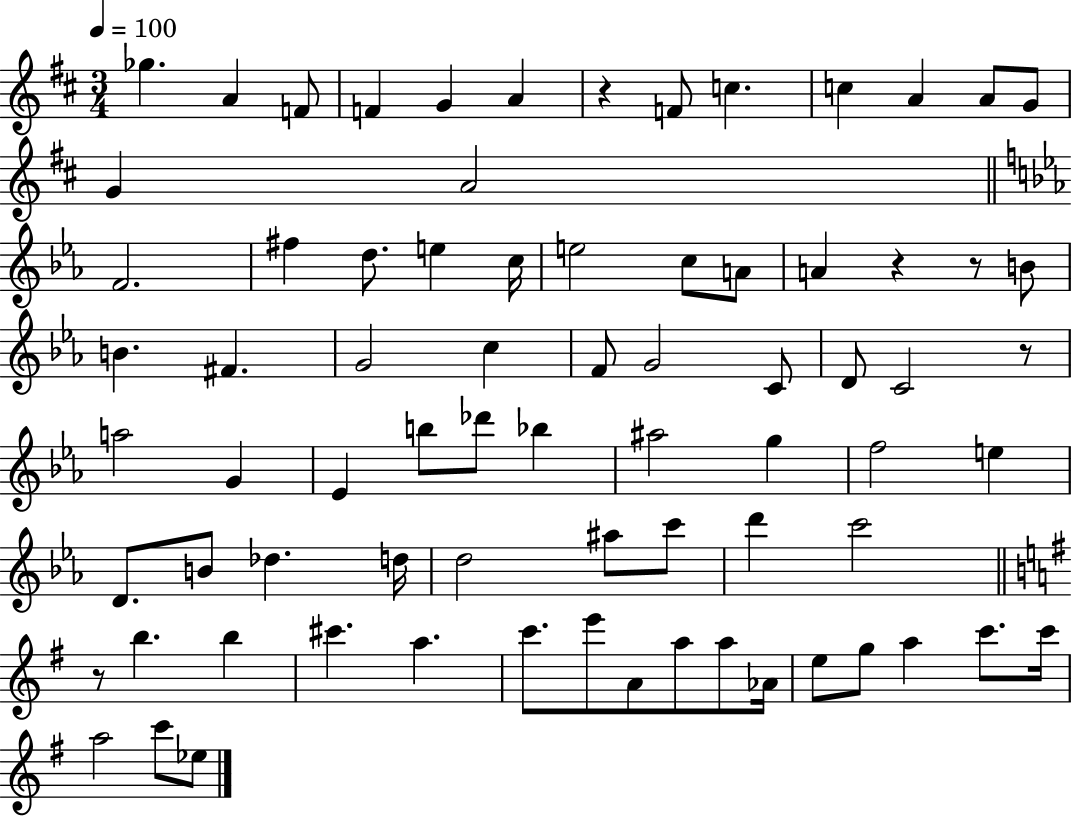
{
  \clef treble
  \numericTimeSignature
  \time 3/4
  \key d \major
  \tempo 4 = 100
  ges''4. a'4 f'8 | f'4 g'4 a'4 | r4 f'8 c''4. | c''4 a'4 a'8 g'8 | \break g'4 a'2 | \bar "||" \break \key ees \major f'2. | fis''4 d''8. e''4 c''16 | e''2 c''8 a'8 | a'4 r4 r8 b'8 | \break b'4. fis'4. | g'2 c''4 | f'8 g'2 c'8 | d'8 c'2 r8 | \break a''2 g'4 | ees'4 b''8 des'''8 bes''4 | ais''2 g''4 | f''2 e''4 | \break d'8. b'8 des''4. d''16 | d''2 ais''8 c'''8 | d'''4 c'''2 | \bar "||" \break \key e \minor r8 b''4. b''4 | cis'''4. a''4. | c'''8. e'''8 a'8 a''8 a''8 aes'16 | e''8 g''8 a''4 c'''8. c'''16 | \break a''2 c'''8 ees''8 | \bar "|."
}